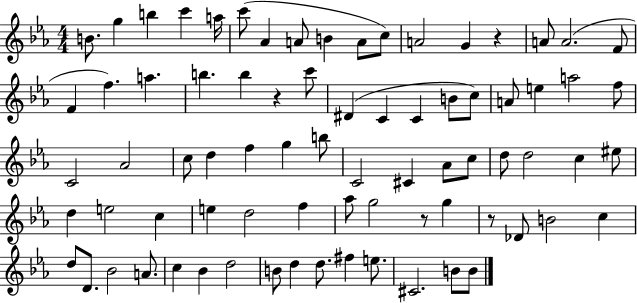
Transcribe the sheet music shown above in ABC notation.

X:1
T:
M:4/4
L:1/8
K:Eb
=B3/2 g2 =b2 c'2 =a/2 | (c' A2 =A =B2 =A c) | =A4 G2 z2 | =A (=A6 F |
F2 f3) =a3 | =b3 =b2 z2 c' | (^D2 C2 C2 =B c) | =A =e2 =a4 f |
C4 A4 | c d2 f2 g2 =b | C4 ^C2 A =c | d d4 c2 ^e |
d2 =e4 c2 | =e2 d4 f2 | a g4 z g2 | z _D =B4 c2 |
d D3/2 B4 =A3/2 | c2 B2 d4 | =B d2 d3/2 ^f2 =e3/2 | ^C6 =B =B |]